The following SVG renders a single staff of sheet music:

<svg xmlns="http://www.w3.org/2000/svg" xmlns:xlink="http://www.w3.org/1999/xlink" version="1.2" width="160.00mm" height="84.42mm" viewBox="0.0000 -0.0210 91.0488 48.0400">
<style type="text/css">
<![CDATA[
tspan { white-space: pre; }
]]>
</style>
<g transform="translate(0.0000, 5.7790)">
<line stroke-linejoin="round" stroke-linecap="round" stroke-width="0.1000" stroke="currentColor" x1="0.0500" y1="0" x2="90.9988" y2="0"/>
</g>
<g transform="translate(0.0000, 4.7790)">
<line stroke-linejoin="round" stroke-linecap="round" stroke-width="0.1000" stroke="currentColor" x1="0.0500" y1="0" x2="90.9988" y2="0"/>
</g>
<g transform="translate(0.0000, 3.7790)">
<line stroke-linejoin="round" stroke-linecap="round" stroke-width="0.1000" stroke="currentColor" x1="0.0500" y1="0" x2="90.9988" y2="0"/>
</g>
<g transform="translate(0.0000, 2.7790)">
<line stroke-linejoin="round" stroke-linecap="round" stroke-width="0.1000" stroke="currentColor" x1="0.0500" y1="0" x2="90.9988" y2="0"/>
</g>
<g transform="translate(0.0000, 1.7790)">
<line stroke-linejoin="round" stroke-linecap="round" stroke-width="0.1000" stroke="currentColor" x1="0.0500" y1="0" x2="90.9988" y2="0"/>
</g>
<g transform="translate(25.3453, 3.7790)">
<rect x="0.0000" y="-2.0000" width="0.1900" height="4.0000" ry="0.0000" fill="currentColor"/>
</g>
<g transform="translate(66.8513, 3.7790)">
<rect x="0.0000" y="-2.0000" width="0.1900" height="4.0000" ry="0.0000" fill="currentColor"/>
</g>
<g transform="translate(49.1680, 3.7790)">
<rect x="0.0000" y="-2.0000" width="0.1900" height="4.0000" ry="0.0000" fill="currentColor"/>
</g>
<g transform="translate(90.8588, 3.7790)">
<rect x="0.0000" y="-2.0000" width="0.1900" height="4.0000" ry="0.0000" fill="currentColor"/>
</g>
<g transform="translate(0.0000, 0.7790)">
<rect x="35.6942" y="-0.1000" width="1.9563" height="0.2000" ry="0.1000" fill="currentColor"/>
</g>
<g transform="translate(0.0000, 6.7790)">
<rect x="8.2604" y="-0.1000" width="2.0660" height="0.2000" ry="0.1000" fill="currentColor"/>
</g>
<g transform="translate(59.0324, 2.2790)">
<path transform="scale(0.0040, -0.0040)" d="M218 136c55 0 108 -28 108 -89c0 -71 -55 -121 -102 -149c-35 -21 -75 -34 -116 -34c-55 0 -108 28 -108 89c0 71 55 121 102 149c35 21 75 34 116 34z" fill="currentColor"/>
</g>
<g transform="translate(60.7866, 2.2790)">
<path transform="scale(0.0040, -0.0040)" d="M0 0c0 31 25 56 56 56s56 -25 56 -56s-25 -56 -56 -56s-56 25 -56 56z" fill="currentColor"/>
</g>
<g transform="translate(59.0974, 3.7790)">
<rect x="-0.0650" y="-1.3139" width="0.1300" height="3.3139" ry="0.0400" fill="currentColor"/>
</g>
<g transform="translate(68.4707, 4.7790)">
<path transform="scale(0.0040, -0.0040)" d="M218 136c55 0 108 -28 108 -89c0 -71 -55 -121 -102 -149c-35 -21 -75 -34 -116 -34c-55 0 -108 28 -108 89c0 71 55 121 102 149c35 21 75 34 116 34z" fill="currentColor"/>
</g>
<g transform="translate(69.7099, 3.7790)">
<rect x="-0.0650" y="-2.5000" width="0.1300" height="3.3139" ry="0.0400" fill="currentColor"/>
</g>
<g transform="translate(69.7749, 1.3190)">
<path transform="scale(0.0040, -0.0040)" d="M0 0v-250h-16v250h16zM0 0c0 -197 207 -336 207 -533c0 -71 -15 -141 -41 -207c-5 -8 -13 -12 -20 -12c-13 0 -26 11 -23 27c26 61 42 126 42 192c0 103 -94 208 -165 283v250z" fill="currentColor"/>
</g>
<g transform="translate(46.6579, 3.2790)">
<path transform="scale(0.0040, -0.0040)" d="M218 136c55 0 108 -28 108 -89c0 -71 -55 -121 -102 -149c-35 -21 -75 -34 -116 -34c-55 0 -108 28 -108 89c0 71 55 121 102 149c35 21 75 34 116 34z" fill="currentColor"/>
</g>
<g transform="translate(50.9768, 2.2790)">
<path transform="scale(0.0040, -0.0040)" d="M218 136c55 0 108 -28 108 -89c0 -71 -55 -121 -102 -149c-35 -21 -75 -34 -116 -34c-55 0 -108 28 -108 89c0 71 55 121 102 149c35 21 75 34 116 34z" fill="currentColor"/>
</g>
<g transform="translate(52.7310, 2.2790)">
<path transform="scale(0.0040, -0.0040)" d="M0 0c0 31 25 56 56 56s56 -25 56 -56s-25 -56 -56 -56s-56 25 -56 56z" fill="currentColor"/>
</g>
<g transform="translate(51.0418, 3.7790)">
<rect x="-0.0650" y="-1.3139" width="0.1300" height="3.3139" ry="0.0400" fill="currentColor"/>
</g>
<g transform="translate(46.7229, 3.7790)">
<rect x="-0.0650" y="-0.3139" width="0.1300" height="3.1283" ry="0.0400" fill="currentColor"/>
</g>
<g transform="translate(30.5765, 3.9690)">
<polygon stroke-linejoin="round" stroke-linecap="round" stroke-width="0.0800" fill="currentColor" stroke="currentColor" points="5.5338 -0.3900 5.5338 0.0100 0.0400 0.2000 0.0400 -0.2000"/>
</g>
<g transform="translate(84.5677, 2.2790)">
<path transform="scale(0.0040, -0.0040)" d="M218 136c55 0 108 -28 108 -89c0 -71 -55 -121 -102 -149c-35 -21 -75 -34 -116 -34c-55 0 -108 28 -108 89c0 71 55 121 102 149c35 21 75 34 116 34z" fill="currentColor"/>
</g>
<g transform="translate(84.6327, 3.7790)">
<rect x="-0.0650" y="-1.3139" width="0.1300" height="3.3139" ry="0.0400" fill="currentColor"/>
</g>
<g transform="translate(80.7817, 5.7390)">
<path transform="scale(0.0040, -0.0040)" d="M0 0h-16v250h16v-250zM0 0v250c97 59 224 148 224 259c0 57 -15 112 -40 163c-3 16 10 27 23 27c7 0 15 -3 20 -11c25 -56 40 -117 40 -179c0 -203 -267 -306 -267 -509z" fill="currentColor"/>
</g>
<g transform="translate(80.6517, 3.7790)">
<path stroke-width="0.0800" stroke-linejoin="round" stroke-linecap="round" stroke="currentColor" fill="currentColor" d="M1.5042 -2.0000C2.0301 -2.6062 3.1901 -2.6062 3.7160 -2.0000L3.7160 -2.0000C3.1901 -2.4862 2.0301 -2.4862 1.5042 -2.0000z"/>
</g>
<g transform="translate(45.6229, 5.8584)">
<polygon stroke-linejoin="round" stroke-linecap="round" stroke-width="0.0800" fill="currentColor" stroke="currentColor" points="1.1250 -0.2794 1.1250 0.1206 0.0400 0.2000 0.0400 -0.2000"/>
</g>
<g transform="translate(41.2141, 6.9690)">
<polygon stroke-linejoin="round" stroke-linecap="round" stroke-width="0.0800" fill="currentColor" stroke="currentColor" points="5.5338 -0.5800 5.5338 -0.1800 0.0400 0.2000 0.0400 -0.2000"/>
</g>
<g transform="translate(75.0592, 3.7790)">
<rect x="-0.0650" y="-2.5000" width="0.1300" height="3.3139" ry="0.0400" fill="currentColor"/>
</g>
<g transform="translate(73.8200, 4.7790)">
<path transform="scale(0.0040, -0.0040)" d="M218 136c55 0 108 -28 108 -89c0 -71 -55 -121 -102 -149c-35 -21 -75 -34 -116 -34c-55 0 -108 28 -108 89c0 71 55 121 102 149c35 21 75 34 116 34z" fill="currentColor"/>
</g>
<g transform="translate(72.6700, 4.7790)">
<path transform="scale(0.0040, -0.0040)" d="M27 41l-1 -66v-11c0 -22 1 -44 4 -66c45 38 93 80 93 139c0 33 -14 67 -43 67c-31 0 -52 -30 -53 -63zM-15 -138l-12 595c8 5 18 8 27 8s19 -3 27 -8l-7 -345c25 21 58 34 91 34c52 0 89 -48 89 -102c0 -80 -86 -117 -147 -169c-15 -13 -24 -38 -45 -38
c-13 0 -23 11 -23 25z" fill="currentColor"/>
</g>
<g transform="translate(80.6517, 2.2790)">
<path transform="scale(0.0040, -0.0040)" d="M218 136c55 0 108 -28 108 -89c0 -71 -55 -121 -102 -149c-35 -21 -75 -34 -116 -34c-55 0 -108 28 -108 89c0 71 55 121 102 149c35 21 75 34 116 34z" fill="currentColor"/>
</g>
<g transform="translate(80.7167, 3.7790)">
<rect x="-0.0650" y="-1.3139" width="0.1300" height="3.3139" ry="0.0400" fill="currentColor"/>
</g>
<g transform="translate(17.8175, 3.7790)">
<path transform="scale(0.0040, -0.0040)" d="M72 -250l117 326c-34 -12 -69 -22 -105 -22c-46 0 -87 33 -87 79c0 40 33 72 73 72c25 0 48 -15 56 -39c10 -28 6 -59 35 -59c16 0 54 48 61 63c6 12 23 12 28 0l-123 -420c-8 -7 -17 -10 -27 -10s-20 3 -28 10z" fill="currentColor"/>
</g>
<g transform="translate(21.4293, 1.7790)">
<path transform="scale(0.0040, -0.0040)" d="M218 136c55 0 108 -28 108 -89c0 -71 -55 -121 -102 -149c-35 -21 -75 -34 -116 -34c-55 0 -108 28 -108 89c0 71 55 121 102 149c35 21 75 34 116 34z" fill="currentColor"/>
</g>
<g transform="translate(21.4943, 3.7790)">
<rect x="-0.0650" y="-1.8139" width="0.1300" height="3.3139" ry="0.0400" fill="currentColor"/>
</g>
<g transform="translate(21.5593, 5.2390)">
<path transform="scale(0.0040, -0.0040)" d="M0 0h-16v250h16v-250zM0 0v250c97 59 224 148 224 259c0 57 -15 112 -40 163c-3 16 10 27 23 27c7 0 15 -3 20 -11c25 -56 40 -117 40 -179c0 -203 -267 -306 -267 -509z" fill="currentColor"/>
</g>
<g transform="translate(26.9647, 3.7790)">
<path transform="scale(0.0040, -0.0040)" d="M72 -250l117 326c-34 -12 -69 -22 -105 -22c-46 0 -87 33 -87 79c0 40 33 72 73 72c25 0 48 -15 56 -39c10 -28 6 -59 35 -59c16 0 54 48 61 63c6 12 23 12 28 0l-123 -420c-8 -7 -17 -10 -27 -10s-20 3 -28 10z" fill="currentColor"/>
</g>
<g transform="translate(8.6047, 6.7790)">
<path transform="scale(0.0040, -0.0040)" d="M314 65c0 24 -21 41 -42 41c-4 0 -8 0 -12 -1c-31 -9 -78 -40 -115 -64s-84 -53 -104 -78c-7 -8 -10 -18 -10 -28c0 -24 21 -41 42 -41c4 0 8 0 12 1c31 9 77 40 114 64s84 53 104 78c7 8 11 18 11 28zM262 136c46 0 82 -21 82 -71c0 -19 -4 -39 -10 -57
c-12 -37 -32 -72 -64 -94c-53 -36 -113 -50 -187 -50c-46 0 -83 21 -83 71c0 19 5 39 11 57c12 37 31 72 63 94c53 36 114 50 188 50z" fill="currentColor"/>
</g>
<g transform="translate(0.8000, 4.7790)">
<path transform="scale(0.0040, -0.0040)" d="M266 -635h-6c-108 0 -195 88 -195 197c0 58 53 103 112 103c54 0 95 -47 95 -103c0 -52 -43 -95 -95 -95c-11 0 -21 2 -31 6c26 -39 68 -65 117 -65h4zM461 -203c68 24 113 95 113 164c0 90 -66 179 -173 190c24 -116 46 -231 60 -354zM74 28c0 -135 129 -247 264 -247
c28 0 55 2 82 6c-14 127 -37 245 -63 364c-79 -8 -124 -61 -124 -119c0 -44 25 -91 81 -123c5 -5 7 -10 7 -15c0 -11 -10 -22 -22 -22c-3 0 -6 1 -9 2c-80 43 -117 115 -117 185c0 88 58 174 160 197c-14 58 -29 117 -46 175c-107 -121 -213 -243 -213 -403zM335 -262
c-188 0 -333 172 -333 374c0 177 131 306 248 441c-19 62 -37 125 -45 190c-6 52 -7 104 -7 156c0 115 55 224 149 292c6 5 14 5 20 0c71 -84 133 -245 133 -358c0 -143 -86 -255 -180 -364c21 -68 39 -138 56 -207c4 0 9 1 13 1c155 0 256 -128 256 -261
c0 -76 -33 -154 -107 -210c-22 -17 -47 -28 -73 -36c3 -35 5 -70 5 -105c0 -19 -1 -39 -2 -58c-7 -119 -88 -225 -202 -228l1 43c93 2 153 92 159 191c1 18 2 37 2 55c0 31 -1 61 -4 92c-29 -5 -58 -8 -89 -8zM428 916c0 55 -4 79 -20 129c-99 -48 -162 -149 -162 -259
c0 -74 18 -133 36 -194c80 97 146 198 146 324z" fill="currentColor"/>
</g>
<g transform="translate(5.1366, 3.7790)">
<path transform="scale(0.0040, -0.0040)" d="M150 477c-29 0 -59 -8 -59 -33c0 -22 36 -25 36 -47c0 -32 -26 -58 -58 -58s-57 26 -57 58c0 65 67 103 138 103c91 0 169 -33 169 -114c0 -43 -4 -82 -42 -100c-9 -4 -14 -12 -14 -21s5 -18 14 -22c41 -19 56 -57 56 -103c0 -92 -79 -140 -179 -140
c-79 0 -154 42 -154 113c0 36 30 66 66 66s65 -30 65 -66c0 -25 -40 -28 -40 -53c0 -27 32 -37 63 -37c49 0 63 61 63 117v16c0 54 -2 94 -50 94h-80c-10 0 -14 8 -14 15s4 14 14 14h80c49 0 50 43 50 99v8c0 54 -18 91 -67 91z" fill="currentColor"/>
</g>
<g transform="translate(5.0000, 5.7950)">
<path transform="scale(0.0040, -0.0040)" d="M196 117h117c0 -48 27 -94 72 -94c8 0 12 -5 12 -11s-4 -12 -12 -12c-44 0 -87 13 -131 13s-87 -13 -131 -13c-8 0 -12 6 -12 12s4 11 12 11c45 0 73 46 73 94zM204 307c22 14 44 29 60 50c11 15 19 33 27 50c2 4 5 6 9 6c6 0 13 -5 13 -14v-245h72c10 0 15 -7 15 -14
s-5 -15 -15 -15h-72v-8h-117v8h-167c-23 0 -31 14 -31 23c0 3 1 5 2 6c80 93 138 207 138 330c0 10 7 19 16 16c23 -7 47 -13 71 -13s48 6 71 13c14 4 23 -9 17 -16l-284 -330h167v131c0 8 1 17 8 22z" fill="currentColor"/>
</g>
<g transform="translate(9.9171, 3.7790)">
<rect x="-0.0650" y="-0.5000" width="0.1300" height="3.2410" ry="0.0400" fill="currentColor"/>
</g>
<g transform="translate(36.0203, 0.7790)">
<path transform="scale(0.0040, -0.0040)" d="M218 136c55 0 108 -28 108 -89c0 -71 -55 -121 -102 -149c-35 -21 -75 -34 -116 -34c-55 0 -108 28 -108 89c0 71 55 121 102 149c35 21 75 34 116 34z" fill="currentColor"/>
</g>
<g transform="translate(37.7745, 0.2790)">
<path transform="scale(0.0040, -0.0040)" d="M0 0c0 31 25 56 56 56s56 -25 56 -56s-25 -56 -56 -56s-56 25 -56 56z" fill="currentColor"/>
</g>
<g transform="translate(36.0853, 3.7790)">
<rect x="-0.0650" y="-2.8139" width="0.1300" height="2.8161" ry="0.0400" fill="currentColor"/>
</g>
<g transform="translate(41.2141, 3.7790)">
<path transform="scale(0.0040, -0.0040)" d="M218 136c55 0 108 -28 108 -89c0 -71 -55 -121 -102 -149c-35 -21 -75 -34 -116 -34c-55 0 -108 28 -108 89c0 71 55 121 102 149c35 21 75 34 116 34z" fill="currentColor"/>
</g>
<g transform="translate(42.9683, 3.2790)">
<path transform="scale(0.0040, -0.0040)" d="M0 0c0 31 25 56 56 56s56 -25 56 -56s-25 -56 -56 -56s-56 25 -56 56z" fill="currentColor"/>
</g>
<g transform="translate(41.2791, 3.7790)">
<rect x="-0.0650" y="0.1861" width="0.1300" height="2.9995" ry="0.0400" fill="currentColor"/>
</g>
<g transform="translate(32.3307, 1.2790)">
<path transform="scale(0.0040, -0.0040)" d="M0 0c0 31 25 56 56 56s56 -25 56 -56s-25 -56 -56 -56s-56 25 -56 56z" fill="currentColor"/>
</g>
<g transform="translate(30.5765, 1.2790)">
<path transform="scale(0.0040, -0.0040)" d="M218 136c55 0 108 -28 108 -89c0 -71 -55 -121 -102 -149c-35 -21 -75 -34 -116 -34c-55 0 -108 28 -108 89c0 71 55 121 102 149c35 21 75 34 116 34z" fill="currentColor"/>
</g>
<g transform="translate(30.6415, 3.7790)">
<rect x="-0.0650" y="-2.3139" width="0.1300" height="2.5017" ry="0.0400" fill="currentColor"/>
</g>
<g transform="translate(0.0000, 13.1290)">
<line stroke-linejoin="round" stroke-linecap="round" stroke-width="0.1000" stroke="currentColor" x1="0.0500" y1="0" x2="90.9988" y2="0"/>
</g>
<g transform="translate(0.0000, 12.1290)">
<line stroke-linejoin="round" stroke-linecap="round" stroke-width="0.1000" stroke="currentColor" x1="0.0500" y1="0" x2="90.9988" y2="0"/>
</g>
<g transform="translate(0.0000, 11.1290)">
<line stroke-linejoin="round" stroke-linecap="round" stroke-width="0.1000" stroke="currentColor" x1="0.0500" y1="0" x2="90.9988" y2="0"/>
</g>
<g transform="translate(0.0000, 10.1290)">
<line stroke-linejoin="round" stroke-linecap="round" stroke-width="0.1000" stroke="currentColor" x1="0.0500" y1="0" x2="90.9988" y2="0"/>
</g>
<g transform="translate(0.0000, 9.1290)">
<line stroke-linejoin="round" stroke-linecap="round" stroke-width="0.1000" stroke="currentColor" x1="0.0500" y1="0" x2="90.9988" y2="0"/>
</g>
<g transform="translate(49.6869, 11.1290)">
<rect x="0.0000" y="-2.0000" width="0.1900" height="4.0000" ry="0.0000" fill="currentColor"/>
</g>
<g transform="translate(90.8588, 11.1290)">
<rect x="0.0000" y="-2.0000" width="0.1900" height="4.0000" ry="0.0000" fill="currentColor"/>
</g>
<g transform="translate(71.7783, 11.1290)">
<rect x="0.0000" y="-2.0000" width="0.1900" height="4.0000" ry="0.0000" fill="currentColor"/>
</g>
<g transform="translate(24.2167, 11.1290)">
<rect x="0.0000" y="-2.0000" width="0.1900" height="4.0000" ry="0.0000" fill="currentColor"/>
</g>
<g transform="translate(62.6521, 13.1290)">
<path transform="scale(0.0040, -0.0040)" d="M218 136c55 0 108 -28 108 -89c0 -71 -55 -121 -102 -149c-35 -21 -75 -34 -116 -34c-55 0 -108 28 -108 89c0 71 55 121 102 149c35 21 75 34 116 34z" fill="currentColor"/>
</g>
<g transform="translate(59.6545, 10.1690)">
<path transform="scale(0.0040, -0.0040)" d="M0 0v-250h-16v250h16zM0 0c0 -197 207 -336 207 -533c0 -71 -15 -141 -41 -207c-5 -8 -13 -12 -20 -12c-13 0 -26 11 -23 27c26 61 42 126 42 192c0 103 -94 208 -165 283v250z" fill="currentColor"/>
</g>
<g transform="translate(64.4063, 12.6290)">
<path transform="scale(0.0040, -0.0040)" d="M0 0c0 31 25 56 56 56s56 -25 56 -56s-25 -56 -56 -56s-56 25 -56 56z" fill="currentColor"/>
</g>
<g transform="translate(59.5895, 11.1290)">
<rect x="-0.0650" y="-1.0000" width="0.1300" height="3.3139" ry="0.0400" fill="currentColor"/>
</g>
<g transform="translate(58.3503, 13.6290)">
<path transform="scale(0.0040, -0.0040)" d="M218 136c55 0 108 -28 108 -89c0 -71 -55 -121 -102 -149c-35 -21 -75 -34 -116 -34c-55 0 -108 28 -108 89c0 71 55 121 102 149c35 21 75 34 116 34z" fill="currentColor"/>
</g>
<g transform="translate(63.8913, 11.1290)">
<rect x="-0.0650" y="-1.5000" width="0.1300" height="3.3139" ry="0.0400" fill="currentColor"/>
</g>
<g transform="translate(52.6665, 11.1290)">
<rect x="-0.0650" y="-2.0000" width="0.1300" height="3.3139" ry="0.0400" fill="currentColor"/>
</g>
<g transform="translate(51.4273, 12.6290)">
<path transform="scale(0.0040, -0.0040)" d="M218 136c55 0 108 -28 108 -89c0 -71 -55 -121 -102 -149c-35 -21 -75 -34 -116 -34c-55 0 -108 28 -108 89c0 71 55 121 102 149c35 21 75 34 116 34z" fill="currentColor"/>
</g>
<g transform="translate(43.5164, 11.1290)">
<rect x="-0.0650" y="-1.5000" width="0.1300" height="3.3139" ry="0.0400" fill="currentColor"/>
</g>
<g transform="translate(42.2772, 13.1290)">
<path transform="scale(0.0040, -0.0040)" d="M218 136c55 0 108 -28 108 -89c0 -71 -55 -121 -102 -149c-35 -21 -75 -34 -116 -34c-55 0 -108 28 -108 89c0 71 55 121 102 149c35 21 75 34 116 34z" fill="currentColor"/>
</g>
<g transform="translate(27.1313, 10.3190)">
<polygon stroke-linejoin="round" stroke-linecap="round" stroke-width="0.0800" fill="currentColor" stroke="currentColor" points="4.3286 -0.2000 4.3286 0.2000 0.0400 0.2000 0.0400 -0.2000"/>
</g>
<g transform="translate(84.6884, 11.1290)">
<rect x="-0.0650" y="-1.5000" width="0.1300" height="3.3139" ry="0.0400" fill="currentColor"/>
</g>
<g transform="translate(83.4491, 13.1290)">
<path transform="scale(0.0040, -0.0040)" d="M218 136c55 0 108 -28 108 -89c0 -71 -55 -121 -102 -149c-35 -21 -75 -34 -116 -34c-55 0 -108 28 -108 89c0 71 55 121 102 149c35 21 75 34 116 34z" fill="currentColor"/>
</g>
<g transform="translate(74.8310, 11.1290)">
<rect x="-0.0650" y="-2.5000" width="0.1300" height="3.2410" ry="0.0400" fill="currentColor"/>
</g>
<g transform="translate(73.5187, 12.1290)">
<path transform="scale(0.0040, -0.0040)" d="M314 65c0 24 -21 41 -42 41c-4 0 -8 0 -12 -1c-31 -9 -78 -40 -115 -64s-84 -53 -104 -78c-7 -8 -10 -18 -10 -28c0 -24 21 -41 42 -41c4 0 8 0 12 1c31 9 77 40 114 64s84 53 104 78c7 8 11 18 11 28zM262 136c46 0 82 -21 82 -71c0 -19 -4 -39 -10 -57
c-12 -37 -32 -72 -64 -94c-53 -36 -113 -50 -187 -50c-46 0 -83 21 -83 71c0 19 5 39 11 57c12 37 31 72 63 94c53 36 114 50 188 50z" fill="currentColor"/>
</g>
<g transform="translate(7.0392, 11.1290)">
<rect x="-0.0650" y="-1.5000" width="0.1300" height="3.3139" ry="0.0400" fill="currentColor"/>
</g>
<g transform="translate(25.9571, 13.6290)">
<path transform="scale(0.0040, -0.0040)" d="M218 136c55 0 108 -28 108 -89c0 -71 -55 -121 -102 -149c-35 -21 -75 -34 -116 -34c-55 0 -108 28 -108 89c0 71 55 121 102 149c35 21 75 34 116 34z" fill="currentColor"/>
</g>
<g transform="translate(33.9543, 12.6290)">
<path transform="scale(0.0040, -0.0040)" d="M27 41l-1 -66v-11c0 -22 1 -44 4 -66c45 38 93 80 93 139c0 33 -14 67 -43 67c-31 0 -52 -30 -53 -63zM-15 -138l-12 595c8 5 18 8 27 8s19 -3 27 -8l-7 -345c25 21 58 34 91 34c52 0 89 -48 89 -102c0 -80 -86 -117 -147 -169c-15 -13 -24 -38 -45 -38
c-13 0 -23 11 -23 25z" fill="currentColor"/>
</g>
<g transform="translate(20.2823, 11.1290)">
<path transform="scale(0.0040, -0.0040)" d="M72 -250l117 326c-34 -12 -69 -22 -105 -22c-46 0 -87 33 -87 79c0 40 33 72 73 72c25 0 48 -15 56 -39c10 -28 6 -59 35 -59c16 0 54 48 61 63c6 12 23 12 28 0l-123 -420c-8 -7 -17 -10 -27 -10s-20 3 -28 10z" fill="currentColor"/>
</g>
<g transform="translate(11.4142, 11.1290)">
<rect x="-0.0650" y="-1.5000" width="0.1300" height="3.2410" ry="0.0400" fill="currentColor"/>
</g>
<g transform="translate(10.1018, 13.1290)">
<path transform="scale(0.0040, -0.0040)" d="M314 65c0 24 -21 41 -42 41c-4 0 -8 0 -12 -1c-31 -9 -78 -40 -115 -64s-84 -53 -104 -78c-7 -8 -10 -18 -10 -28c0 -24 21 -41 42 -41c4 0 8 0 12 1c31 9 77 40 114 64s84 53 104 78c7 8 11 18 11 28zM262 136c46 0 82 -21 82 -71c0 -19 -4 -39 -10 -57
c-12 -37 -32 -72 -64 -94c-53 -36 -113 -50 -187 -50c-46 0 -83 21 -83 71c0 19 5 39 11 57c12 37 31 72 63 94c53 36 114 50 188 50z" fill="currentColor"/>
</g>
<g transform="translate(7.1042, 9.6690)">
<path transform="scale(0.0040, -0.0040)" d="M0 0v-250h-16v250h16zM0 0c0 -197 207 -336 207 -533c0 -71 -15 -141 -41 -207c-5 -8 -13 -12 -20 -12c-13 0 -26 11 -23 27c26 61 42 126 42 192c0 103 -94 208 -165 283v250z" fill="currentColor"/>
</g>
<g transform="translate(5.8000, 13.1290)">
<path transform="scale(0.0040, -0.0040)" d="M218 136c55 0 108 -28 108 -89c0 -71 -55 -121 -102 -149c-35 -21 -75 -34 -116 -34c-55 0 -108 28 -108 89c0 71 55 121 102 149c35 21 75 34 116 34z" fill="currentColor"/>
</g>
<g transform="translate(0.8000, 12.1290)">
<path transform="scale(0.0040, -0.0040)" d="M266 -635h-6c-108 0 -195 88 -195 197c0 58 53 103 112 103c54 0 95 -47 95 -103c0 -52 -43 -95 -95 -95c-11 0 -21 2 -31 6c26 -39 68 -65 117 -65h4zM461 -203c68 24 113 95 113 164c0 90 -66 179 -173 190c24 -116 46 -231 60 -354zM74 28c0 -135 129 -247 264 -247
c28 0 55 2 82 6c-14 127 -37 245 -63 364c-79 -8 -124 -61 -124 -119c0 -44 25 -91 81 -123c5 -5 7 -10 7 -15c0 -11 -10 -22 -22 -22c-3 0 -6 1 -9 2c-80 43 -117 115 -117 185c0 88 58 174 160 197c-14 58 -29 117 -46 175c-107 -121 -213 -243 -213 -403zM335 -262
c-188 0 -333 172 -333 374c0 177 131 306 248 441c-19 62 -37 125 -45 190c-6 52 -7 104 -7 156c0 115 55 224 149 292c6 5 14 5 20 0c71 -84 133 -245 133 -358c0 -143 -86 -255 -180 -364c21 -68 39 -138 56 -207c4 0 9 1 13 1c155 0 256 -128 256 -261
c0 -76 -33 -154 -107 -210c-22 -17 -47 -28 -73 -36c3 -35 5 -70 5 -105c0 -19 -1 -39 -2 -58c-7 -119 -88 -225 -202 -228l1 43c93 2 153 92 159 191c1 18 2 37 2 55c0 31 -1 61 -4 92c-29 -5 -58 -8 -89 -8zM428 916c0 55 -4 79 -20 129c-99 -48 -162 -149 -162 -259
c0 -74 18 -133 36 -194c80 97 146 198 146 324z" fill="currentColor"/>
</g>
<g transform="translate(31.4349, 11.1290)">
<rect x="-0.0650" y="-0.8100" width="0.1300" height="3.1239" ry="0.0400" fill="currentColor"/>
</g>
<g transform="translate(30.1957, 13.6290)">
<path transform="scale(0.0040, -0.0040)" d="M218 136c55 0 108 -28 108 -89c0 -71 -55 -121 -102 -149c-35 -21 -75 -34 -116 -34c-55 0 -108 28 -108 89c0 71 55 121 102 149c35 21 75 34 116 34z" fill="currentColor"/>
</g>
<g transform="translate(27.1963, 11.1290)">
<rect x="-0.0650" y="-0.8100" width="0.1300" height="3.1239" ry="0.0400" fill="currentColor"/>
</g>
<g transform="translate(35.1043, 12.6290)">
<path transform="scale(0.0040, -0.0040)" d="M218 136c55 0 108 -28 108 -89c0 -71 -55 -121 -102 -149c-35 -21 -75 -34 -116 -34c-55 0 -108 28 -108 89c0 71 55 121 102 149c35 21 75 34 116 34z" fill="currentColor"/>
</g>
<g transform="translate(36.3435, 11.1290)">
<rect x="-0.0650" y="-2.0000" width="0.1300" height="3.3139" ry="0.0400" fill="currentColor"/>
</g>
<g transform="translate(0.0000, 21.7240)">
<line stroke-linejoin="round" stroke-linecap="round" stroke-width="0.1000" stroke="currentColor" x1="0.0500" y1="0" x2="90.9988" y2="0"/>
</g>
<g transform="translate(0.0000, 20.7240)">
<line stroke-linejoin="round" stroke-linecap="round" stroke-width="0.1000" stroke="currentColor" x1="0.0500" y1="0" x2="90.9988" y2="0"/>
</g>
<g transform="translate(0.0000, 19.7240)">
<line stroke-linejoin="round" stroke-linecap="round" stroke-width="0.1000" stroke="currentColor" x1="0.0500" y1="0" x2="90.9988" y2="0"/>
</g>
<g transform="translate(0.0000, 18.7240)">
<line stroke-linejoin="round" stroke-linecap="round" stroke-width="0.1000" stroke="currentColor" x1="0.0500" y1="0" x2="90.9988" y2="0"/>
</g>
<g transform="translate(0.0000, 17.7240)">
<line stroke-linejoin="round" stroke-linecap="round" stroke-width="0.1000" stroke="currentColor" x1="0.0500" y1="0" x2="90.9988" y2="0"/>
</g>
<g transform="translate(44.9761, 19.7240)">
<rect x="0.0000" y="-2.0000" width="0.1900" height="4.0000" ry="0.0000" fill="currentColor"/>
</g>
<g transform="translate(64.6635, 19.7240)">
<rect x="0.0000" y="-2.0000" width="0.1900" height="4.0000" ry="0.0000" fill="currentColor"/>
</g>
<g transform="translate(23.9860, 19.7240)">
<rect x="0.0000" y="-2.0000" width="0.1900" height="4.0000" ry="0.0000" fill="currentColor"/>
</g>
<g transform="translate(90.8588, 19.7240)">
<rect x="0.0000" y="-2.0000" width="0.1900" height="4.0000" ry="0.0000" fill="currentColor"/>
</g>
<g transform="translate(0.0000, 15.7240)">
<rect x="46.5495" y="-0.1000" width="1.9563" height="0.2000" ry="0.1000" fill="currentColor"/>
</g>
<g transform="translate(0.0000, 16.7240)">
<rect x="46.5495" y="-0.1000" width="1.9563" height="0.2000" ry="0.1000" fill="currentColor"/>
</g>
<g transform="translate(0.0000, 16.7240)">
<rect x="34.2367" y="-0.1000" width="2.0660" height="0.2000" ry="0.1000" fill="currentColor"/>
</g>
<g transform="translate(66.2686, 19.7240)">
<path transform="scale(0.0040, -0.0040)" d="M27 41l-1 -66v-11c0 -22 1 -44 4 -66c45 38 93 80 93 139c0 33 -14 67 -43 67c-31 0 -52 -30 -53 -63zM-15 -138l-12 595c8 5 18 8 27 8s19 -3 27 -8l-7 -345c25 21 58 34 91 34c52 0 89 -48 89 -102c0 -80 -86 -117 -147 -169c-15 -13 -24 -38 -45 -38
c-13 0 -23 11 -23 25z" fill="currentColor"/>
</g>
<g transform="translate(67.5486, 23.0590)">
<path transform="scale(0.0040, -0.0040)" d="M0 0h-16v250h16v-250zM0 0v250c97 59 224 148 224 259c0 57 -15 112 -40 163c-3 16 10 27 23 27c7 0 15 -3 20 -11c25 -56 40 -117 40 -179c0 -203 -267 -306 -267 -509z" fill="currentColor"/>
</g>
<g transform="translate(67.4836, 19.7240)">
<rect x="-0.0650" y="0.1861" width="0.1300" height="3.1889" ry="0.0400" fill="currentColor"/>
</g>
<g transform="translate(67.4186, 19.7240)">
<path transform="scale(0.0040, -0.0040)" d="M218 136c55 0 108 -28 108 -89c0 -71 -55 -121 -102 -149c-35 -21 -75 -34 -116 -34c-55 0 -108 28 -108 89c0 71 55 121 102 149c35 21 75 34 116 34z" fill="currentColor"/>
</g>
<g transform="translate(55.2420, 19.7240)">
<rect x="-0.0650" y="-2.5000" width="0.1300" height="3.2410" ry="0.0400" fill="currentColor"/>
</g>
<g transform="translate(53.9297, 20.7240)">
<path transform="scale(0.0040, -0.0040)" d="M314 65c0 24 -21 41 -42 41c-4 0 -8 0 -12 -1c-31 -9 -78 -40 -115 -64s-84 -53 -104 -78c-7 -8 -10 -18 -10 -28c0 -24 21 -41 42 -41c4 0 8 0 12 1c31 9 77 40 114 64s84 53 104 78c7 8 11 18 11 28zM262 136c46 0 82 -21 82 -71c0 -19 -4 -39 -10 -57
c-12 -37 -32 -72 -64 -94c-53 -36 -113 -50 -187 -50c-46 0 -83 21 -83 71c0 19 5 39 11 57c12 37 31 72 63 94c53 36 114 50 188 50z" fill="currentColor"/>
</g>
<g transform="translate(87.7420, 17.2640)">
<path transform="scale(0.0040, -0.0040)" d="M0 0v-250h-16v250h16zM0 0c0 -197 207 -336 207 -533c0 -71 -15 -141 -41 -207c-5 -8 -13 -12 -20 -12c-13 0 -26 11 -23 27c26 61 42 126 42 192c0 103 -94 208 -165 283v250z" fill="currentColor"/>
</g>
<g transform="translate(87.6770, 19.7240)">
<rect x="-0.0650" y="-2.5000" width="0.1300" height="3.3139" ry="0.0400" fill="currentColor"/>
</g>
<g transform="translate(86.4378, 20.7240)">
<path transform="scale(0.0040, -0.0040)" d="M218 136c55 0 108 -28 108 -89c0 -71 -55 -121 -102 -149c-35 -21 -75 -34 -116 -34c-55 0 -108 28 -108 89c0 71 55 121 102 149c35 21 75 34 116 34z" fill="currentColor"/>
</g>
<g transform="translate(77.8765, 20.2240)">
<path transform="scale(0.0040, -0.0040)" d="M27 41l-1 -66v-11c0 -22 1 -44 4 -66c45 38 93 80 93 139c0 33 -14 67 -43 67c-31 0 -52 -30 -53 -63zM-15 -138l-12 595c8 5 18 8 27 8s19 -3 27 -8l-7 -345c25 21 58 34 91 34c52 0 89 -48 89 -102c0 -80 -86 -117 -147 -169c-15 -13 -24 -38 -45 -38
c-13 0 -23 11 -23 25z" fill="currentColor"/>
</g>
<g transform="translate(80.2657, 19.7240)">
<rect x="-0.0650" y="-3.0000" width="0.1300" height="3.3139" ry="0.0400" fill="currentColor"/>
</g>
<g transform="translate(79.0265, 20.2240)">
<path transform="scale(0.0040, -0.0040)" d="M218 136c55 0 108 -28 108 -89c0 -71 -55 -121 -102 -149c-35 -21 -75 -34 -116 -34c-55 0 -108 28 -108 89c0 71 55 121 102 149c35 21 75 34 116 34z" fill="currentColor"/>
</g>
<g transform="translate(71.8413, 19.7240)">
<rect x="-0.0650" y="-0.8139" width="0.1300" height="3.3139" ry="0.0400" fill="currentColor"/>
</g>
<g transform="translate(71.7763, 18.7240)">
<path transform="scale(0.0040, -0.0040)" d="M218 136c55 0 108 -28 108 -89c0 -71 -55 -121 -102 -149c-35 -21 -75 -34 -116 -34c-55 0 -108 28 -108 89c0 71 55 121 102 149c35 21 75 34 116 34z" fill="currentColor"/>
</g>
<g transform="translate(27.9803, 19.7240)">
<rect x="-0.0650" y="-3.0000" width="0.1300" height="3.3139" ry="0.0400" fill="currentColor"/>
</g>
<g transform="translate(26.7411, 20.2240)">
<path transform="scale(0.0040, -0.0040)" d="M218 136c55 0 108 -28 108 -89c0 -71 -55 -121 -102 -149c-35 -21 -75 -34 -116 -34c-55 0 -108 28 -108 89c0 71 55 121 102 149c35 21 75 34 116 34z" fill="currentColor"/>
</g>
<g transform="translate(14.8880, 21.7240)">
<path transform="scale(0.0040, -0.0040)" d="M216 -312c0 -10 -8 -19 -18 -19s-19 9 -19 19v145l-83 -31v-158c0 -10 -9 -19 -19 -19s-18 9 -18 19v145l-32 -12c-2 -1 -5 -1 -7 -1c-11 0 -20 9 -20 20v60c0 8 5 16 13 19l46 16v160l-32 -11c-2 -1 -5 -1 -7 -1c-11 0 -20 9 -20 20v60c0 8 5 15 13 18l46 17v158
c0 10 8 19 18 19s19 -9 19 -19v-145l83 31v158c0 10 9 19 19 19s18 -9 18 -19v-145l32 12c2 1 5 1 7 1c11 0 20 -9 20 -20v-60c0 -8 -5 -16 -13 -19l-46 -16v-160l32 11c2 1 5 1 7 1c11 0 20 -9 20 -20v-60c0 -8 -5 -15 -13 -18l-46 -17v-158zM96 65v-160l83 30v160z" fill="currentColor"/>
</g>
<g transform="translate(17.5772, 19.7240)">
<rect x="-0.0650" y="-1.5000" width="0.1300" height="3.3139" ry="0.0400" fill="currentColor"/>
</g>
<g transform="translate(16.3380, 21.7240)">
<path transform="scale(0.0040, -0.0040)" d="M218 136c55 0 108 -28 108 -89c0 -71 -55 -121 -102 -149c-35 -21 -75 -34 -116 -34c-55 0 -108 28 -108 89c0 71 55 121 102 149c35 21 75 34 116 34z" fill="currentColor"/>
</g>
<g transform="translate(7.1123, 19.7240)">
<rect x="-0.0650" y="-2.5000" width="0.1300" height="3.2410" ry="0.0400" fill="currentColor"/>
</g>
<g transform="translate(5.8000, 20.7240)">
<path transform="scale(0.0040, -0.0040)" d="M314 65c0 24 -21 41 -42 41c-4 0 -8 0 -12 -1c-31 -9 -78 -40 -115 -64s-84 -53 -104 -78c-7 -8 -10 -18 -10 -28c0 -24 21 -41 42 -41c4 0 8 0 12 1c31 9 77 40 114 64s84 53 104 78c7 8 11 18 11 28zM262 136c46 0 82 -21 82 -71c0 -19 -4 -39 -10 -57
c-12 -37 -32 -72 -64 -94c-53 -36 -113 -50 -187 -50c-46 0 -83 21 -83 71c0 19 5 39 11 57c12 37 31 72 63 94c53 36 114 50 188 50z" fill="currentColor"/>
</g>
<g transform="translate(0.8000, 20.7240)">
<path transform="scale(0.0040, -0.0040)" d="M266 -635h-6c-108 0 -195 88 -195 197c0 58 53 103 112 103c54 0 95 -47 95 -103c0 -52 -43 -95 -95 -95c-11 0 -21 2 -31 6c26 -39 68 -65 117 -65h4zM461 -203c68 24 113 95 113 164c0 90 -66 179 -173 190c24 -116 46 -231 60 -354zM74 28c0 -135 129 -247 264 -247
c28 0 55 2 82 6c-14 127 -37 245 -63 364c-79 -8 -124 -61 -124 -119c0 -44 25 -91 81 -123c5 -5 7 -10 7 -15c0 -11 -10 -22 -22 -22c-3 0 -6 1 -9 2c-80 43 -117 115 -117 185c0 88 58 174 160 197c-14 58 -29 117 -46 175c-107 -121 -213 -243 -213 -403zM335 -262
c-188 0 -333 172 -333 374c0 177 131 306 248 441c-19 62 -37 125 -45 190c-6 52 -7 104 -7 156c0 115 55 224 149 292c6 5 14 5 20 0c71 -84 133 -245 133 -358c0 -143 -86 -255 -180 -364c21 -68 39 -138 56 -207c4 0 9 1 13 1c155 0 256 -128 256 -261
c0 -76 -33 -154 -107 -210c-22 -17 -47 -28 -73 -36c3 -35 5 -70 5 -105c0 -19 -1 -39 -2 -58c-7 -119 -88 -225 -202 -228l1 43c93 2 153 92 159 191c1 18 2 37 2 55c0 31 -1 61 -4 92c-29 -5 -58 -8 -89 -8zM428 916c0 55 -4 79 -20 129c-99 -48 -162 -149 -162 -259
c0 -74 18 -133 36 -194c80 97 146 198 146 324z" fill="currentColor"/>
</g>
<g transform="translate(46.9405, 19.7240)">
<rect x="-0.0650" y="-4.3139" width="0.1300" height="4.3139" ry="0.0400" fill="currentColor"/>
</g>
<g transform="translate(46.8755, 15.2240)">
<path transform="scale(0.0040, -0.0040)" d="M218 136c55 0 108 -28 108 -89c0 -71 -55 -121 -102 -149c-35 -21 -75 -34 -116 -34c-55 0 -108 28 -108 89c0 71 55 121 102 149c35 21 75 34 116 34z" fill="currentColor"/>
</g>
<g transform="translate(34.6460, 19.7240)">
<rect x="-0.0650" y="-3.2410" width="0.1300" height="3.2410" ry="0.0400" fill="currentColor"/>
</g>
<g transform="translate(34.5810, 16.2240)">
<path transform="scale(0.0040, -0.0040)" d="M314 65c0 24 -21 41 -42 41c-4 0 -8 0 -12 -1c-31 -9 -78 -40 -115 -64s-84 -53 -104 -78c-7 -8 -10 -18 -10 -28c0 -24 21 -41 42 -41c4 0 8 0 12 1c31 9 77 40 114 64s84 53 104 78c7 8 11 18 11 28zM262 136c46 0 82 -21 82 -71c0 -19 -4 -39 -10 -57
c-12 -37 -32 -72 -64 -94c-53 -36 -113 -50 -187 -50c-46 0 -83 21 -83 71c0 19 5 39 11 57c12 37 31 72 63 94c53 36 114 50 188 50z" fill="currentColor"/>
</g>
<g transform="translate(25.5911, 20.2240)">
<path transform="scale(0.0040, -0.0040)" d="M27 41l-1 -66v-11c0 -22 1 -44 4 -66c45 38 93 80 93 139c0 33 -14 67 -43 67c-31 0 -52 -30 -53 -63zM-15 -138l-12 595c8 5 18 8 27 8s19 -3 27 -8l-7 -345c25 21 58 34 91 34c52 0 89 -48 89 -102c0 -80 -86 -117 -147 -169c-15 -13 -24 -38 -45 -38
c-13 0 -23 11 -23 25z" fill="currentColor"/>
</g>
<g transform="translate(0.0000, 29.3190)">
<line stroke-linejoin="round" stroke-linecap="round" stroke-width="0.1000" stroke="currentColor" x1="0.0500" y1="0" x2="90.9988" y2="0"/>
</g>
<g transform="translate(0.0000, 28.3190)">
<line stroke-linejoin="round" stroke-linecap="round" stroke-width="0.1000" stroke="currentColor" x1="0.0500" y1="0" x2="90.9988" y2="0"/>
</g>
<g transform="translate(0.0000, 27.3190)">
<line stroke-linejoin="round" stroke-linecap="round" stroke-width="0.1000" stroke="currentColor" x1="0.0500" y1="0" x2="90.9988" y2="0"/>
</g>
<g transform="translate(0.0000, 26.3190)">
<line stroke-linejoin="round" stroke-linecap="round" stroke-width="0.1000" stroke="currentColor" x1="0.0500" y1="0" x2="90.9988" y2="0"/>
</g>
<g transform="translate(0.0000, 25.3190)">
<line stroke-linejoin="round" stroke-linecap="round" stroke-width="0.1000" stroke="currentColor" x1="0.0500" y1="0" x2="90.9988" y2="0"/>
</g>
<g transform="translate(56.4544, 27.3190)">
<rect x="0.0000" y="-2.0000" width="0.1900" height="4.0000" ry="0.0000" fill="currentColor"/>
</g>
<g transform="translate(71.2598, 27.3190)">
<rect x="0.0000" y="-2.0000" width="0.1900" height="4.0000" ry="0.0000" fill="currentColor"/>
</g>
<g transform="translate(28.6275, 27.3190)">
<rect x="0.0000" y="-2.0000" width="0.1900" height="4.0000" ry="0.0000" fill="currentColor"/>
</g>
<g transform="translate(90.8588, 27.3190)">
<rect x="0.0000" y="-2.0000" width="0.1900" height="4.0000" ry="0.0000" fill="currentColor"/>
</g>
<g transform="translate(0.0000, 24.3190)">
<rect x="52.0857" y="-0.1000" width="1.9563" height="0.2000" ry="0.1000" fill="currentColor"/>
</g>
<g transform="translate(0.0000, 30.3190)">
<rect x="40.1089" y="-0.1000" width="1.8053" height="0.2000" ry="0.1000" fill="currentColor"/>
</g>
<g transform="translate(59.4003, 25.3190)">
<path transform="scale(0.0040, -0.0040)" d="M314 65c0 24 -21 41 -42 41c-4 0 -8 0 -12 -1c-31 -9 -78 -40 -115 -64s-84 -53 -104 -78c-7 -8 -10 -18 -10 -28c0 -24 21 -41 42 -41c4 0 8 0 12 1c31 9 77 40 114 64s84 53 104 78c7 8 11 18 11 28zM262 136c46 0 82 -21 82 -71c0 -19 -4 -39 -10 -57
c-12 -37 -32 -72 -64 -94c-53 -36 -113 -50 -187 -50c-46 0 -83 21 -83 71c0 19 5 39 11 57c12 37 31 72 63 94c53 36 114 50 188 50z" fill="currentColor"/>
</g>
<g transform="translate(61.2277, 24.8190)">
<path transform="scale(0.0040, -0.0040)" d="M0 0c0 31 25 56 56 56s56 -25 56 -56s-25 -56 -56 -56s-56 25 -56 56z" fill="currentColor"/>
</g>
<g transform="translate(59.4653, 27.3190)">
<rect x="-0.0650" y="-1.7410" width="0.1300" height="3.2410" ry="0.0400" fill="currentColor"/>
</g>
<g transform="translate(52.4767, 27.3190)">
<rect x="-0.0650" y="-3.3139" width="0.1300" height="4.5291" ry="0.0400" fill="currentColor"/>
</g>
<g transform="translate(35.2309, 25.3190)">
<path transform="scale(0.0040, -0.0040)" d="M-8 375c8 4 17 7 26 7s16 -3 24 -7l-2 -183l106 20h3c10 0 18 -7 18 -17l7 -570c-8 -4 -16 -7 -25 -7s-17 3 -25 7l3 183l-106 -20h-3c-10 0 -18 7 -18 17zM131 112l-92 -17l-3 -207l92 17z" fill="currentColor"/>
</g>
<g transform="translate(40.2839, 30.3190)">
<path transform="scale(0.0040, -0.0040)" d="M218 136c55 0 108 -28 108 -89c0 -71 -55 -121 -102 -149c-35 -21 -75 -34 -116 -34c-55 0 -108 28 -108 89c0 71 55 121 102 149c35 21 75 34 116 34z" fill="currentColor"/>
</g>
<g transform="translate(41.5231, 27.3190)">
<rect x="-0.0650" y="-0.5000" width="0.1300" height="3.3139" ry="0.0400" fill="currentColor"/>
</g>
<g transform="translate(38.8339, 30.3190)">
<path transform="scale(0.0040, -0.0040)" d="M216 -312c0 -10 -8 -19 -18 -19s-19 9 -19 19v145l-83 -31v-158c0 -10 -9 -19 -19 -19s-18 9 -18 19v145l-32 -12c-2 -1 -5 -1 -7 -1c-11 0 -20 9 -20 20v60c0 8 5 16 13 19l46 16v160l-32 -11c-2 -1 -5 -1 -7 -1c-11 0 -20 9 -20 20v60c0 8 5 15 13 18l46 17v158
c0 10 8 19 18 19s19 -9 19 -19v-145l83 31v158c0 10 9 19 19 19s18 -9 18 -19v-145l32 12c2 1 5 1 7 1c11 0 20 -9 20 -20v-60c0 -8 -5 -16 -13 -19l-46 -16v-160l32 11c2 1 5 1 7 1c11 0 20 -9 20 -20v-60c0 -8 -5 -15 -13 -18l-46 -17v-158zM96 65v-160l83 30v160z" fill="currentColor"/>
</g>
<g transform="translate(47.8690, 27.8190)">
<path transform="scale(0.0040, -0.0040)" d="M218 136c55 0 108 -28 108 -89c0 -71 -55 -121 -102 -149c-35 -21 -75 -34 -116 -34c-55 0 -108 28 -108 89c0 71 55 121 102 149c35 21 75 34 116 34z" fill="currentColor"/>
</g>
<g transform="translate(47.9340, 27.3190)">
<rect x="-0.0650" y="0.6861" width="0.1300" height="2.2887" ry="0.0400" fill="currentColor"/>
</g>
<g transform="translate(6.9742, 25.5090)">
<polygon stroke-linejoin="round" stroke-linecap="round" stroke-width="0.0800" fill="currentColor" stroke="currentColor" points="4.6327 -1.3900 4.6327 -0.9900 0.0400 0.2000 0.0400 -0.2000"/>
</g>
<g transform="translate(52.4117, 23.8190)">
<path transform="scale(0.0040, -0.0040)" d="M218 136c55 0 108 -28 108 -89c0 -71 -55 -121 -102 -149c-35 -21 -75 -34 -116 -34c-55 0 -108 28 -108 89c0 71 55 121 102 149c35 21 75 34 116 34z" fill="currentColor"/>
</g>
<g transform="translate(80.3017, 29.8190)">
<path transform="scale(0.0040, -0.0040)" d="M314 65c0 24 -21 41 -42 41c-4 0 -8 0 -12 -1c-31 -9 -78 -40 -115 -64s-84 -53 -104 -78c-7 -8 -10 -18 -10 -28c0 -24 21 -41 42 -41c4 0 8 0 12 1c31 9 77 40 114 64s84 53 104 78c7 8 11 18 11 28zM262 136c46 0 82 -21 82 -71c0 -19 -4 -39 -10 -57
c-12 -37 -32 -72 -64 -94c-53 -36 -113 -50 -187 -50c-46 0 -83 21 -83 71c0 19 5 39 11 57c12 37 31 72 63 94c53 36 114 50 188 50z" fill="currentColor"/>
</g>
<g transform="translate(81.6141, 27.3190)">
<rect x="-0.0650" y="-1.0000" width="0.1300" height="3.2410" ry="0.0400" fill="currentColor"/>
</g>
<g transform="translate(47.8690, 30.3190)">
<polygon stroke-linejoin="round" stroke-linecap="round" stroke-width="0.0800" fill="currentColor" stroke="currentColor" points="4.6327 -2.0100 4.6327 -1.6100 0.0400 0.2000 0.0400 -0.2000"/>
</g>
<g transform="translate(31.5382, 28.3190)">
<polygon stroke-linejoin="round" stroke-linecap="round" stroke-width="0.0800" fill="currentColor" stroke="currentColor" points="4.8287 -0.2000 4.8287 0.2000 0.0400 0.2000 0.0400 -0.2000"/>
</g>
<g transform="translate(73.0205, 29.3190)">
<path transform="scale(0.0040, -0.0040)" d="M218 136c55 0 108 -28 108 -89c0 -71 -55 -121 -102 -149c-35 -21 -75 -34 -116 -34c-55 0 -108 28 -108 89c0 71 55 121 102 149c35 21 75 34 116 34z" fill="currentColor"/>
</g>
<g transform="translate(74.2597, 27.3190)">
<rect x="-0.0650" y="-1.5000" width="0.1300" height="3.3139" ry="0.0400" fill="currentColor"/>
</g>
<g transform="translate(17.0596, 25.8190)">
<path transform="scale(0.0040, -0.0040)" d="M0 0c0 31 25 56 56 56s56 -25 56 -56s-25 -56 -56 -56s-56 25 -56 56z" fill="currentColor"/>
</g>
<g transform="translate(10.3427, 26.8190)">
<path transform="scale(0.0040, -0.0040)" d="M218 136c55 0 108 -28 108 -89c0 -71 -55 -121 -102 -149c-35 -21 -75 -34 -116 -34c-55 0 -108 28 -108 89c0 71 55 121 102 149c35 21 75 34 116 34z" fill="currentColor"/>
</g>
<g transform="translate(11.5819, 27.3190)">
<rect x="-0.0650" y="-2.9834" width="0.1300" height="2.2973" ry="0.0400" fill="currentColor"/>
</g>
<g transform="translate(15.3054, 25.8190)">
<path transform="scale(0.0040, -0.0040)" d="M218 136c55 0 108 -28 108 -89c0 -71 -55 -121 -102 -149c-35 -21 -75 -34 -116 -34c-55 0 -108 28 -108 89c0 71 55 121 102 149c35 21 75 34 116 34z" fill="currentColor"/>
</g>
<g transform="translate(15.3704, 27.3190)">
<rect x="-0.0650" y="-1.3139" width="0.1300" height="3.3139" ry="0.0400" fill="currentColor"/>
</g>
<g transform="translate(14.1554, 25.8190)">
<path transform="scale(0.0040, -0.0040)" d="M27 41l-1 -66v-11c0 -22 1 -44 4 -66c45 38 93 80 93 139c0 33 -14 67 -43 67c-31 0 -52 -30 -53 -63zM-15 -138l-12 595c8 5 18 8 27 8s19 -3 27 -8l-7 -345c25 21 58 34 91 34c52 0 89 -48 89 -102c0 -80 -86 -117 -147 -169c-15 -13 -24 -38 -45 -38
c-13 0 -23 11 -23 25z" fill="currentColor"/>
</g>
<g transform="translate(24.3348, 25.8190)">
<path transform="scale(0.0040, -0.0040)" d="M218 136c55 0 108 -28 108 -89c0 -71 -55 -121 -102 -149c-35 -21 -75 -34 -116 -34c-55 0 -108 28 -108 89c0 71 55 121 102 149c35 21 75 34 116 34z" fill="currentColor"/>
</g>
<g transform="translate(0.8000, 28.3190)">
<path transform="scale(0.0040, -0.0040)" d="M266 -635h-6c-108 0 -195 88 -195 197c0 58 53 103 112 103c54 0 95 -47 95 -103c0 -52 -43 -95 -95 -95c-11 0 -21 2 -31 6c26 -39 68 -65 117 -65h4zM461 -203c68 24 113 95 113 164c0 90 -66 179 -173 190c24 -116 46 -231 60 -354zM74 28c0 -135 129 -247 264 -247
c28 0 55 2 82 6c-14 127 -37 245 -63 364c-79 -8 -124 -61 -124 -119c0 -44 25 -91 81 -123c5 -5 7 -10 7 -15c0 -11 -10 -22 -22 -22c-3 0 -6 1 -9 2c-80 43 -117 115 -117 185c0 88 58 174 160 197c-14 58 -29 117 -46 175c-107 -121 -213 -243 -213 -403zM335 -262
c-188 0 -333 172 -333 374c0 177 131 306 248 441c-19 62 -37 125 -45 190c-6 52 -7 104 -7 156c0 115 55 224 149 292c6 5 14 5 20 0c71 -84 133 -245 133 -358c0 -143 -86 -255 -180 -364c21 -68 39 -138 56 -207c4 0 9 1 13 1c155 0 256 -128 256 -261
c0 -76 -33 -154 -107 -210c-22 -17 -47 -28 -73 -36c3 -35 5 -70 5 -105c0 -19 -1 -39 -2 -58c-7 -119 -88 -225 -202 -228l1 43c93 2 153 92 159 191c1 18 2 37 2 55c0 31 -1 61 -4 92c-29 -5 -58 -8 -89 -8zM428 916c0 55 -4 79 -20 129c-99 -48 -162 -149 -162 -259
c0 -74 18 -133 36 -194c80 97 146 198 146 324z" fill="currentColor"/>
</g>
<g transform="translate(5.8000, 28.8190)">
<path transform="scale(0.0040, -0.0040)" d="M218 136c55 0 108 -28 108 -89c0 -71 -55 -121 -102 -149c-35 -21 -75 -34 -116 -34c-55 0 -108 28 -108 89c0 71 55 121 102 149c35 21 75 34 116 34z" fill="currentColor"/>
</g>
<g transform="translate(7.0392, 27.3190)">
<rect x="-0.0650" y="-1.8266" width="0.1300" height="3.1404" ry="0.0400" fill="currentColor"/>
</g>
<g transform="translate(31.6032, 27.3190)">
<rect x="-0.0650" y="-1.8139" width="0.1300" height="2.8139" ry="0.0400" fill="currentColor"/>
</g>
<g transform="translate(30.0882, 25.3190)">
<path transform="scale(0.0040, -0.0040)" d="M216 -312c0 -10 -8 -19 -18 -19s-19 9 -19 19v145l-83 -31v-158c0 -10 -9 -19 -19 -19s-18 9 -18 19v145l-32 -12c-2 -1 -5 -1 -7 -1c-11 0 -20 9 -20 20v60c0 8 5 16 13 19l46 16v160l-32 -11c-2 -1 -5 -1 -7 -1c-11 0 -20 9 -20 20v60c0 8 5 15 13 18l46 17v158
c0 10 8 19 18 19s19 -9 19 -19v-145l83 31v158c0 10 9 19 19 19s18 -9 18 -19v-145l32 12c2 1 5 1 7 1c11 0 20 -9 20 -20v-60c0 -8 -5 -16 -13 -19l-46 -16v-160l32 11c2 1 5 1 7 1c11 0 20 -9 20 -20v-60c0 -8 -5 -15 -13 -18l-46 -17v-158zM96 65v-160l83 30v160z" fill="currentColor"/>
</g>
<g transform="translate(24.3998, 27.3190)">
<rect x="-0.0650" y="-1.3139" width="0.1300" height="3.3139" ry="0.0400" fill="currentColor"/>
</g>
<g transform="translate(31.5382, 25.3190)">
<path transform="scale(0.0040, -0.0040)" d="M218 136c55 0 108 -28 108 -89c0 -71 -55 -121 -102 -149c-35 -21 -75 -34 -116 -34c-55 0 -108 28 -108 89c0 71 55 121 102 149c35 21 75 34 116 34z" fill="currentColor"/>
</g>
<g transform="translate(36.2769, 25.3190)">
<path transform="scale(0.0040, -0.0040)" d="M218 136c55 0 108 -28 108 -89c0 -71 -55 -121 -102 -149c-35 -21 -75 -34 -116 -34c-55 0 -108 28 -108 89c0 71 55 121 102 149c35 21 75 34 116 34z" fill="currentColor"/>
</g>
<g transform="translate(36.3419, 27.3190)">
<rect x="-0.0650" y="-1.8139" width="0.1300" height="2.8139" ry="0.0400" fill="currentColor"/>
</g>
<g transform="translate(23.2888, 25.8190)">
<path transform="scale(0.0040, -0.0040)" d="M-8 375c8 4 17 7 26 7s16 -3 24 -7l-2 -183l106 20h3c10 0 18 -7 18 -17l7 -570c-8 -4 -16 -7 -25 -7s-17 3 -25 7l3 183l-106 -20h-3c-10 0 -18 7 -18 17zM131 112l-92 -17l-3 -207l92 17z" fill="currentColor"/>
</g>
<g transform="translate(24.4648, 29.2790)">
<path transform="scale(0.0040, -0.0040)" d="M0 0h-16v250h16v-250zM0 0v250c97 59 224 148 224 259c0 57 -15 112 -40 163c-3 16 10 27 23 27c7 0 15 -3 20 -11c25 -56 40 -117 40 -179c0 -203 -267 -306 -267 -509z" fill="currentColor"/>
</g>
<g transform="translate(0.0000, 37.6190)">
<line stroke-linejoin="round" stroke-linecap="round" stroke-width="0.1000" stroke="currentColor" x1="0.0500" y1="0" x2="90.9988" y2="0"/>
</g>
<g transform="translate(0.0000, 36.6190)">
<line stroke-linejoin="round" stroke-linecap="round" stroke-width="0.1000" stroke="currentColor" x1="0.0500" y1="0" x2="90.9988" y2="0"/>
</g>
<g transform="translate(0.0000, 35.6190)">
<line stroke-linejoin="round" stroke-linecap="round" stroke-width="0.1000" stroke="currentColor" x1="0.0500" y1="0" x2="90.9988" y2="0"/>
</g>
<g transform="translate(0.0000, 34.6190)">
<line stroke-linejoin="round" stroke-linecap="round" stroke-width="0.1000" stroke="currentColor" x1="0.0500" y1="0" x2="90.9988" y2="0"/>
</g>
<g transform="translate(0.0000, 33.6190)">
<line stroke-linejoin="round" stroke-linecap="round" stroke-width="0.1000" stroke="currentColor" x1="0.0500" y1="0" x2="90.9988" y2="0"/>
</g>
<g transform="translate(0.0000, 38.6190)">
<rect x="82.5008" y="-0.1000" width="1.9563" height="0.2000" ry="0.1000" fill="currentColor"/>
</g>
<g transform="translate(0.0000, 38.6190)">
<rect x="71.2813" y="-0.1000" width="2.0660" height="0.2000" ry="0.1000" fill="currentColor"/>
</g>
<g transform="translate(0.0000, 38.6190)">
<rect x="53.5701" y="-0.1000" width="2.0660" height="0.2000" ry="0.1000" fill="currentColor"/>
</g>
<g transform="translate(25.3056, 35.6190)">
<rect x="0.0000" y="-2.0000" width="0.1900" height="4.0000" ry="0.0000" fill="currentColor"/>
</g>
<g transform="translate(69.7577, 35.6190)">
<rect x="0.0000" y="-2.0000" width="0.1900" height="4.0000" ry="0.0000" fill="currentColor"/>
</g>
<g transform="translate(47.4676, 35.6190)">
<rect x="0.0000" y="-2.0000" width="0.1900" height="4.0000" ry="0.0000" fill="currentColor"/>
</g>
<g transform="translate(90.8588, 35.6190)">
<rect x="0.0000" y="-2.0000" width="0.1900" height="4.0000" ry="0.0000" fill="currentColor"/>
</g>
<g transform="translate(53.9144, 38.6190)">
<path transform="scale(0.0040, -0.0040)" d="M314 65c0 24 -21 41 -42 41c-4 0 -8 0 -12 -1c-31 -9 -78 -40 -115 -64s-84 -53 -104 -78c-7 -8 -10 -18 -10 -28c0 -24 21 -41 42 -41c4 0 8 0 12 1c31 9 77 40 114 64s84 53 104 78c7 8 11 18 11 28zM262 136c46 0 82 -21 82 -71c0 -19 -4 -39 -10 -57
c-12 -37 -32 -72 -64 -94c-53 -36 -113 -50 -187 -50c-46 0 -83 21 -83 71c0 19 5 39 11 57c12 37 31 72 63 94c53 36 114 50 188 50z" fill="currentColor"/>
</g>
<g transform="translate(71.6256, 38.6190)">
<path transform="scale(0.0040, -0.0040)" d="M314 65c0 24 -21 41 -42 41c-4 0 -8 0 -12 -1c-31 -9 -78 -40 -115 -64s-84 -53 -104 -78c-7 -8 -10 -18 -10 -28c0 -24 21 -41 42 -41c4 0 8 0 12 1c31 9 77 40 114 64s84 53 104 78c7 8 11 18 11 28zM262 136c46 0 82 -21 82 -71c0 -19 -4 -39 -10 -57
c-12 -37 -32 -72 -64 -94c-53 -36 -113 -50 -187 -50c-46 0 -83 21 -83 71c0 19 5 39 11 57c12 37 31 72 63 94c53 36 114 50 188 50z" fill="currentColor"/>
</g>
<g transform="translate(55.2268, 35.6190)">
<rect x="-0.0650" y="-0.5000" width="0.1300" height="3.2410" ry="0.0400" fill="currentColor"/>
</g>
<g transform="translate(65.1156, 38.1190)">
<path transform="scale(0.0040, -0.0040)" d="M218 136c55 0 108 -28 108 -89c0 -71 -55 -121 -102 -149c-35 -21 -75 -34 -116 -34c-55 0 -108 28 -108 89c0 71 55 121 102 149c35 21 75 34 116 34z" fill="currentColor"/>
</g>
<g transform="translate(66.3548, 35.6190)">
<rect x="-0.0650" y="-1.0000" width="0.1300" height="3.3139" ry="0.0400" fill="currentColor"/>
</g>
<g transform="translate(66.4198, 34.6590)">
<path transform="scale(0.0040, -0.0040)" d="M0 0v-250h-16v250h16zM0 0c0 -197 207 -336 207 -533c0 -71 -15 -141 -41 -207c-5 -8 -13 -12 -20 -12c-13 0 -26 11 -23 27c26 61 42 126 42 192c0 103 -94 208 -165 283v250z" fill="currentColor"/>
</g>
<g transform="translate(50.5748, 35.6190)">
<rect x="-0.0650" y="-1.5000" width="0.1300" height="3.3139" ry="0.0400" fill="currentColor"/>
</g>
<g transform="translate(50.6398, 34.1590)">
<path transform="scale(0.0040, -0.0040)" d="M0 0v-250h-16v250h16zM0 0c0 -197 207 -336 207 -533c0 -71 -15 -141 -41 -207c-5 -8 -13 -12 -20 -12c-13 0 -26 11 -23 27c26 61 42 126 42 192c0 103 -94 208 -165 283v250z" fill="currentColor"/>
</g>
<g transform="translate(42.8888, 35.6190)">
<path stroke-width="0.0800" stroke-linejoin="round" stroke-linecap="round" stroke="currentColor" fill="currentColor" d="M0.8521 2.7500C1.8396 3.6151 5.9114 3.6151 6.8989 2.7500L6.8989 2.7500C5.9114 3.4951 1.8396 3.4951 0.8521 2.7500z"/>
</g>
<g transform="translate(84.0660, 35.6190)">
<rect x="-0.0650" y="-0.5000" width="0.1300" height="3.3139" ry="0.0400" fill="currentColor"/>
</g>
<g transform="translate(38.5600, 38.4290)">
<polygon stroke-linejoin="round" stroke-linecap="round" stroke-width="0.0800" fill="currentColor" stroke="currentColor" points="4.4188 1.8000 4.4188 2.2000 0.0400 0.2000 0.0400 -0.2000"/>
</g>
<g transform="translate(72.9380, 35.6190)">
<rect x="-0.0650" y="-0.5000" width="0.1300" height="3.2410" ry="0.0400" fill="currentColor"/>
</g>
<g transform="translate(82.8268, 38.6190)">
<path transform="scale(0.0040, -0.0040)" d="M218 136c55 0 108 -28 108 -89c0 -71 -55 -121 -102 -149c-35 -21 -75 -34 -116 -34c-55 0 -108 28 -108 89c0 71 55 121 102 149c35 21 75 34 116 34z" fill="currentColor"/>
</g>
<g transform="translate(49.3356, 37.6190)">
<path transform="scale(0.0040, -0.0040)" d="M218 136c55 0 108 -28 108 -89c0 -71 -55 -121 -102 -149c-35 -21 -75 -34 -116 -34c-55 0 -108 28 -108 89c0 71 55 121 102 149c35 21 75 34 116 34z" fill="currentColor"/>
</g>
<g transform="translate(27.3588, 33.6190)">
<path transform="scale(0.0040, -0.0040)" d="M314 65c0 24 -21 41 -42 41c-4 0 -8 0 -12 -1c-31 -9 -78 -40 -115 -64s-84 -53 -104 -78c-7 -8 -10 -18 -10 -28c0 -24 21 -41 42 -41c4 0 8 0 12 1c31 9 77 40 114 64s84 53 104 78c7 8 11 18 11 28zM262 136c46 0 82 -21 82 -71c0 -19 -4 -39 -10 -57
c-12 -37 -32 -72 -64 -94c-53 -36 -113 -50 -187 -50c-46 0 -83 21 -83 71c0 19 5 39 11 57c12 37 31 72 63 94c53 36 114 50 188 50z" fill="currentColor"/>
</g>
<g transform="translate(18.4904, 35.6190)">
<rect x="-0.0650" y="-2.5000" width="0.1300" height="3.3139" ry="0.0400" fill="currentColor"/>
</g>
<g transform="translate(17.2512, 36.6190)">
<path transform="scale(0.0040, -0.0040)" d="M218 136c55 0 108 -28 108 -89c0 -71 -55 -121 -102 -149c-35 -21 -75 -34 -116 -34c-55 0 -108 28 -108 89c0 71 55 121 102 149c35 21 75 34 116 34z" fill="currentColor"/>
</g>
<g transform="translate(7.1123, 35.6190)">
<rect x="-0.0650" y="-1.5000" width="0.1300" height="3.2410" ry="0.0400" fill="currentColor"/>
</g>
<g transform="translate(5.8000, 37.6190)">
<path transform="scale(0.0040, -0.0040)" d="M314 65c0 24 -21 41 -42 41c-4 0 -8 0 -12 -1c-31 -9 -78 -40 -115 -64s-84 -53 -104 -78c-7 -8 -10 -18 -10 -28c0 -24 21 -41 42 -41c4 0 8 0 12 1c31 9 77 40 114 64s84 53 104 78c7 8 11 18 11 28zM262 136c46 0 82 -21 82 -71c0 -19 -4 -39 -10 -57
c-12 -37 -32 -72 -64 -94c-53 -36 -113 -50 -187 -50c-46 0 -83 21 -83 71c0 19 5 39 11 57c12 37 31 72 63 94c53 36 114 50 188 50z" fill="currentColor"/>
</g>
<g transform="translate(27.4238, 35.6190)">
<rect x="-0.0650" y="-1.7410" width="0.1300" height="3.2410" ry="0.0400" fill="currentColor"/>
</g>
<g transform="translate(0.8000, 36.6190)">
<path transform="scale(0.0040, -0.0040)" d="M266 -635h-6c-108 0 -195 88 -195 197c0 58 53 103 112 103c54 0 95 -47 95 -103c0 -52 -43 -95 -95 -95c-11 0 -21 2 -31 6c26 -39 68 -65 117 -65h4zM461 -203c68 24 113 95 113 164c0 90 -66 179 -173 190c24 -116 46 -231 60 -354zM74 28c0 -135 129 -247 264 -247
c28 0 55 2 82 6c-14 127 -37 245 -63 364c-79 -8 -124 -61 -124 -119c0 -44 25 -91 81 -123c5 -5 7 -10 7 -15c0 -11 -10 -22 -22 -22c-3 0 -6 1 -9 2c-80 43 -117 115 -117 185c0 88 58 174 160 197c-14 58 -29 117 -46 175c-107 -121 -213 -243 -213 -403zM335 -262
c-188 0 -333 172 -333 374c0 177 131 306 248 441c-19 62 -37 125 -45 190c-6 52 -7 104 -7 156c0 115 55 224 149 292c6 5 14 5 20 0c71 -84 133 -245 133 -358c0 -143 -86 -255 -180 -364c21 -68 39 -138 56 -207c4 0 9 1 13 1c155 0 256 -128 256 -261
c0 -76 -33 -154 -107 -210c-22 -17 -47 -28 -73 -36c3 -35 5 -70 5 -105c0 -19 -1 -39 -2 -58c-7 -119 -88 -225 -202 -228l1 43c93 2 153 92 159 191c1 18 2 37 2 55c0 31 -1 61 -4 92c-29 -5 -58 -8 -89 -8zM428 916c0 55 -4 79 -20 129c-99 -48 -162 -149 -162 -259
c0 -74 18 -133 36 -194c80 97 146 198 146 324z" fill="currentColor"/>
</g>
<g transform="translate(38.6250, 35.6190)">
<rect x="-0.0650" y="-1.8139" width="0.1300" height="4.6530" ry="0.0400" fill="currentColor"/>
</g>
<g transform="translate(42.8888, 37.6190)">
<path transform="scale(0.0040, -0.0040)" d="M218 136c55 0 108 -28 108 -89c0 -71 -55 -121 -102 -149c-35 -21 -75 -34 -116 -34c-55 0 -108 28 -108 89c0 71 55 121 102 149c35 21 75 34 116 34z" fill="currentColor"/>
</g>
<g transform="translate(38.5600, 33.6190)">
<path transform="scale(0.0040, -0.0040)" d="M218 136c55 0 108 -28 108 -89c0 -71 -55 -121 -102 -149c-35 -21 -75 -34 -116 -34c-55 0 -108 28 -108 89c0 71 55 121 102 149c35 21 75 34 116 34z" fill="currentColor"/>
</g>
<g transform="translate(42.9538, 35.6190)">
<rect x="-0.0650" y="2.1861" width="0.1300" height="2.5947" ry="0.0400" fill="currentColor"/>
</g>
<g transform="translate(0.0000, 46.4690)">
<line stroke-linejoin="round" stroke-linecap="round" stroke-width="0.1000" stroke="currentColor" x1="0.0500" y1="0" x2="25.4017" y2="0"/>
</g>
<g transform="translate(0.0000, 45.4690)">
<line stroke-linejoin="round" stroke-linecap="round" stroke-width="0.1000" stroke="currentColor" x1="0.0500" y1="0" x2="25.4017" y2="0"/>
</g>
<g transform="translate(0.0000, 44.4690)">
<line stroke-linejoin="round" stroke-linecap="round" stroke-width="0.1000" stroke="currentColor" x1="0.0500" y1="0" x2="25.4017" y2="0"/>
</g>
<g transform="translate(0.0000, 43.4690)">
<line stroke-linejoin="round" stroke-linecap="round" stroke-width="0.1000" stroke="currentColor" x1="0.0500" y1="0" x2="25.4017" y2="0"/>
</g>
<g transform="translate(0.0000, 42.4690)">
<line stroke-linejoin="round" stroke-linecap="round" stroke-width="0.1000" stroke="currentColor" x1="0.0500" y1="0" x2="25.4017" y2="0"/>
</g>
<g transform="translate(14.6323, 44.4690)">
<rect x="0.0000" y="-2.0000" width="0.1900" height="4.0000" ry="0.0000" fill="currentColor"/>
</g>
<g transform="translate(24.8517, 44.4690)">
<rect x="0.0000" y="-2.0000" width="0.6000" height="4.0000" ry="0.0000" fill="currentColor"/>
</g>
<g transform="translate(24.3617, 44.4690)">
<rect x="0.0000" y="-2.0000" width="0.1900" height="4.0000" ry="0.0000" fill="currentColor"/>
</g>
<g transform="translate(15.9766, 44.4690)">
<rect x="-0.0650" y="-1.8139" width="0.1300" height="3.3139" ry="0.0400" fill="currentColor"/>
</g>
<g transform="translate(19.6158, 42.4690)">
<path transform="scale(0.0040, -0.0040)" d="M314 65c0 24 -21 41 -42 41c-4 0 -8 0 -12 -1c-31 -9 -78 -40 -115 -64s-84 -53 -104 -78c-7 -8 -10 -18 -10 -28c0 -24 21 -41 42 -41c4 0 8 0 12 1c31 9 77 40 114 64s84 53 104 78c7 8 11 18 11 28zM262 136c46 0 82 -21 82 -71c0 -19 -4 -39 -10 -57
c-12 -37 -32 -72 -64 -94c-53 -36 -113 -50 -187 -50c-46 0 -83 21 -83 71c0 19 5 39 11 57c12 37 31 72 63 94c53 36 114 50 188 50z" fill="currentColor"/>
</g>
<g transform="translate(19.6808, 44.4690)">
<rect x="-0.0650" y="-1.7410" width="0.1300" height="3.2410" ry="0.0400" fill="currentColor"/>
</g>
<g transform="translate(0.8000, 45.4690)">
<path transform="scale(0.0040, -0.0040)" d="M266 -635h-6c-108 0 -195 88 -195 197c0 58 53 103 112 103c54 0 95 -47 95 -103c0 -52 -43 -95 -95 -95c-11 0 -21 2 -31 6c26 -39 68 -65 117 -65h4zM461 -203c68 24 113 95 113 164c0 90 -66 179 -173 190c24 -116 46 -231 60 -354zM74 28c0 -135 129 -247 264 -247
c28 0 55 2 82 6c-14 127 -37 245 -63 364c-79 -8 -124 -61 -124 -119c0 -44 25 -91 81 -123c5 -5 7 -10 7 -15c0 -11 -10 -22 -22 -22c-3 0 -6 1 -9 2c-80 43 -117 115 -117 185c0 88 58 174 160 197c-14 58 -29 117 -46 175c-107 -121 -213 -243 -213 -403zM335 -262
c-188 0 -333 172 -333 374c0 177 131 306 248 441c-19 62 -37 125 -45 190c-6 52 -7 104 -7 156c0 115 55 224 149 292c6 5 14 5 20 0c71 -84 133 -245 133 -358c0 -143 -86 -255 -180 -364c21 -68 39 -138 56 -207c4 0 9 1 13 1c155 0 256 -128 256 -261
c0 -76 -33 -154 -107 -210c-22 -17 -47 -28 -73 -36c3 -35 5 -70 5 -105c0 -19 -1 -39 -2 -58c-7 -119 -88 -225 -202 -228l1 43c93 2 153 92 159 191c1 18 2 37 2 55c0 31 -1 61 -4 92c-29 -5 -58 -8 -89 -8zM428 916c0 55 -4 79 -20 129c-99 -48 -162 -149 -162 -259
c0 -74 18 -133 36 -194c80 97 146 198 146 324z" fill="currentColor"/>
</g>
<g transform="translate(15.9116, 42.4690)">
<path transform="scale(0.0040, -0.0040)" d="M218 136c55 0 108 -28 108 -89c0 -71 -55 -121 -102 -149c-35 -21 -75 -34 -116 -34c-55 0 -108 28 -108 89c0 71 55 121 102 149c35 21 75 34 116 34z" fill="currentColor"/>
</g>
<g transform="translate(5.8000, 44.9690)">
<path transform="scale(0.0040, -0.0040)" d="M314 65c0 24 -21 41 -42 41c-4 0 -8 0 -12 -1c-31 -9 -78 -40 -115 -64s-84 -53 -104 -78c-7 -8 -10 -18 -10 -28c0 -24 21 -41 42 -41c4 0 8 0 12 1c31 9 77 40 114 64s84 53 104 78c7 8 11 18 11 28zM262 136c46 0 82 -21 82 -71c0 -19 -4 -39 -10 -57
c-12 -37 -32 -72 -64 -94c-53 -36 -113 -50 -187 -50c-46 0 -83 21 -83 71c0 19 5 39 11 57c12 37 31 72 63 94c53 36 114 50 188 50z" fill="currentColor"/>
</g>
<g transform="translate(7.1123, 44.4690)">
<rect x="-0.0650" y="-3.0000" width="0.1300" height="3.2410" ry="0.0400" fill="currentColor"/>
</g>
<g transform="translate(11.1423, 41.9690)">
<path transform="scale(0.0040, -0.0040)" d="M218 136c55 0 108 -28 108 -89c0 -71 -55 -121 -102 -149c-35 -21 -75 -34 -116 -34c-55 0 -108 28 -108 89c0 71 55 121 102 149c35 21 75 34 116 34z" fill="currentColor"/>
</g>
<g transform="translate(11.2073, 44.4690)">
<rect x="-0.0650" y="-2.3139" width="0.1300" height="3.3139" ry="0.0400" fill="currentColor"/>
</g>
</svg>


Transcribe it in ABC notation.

X:1
T:
M:3/4
L:1/8
K:C
C4 z f | z g3/2 a3/2 B3/2 c/2 | e3 e3 | G _G2 e- e2 |
E E4 z | D D _F2 E2 | F2 D E3 | G4 E2 |
G4 ^E2 | _A2 b4 | d'2 G4 | _B d2 _A2 G |
F c _e3 =e | ^f =f ^C2 A b | f6 | E2 D4 |
E4 G2 | f4 f E- | E C4 D | C4 C2 |
A4 g2 | f2 f4 |]